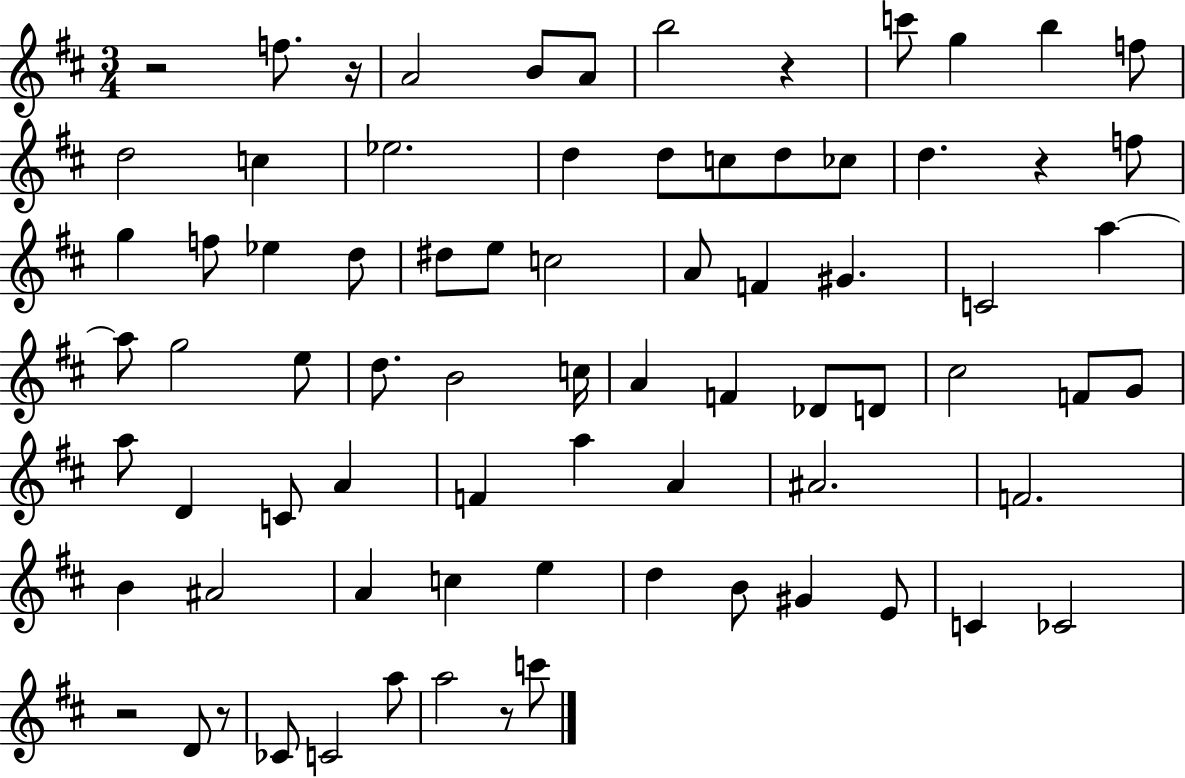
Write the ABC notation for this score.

X:1
T:
M:3/4
L:1/8
K:D
z4 =f3/2 z/2 | A4 B A | b4 z2 | =c' g2 b2 =f |
d4 =c2 | _e6 | d2 d =c d _c | d3 z2 =f |
g2 =f _e2 d | ^d e =c4 | A =F2 ^G3 | =C4 a2- |
a g4 e | d3/2 B4 =c/2 | A2 =F2 _D =D | c4 =F G |
a D2 =C A2 | =F2 a2 A2 | ^A6 | =F6 |
B2 ^A4 | A2 =c2 e2 | d2 B ^G2 E | =C2 _C4 |
z4 D z | _C =C4 a | a4 z =c' |]